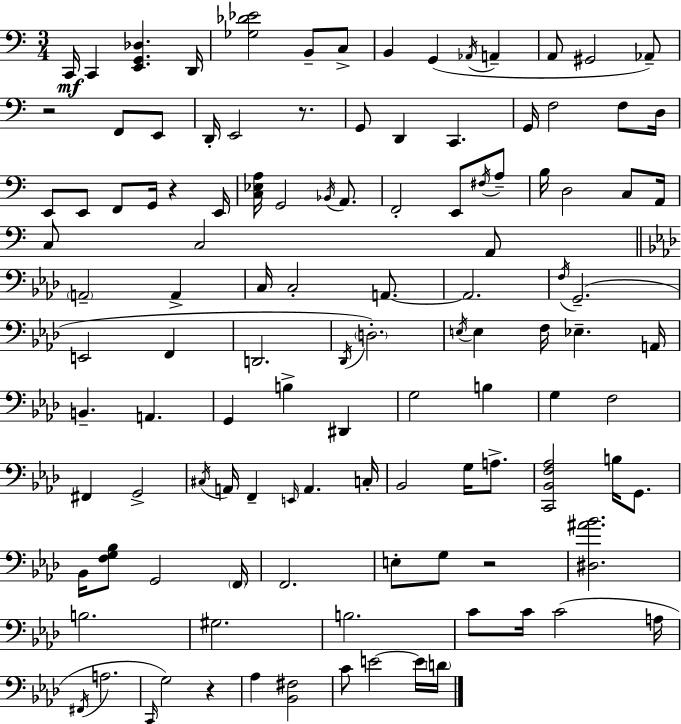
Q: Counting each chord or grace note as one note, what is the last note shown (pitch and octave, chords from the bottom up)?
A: D4